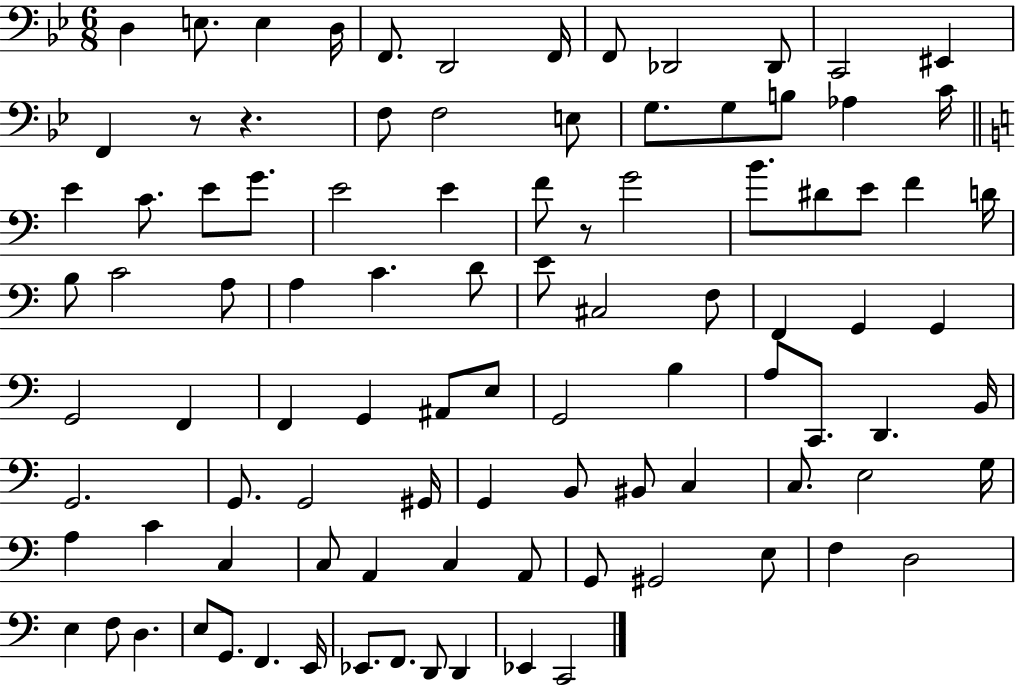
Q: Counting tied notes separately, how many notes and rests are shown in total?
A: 97